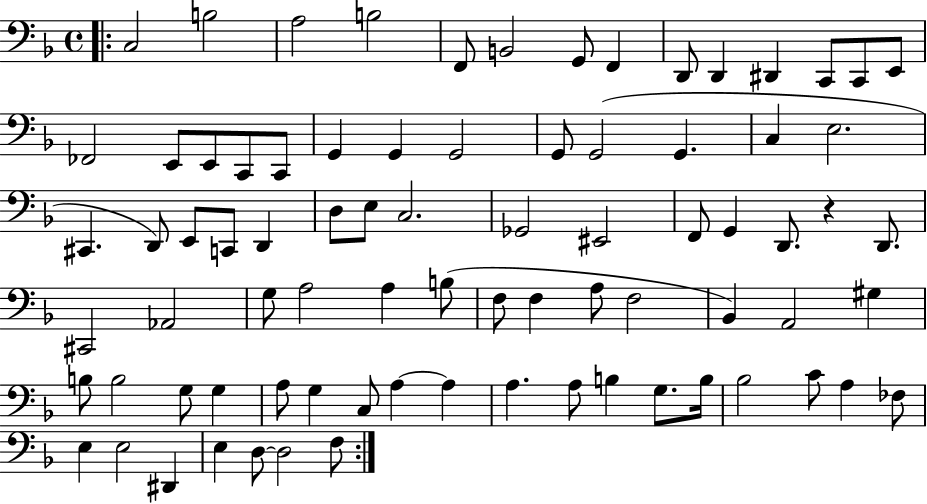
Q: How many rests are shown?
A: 1